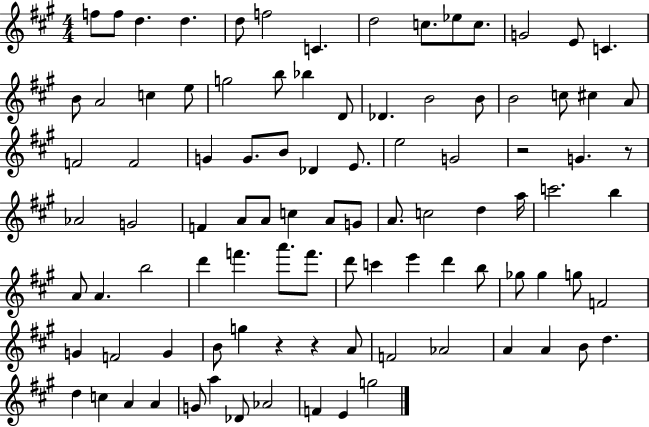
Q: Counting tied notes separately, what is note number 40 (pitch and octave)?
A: Ab4